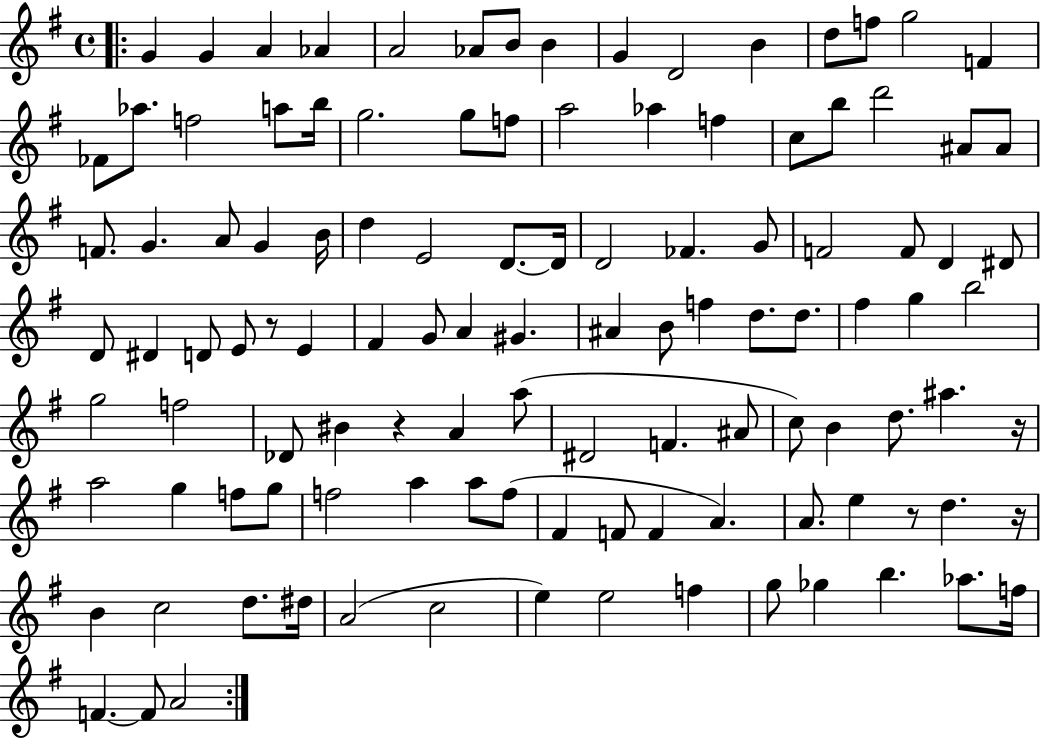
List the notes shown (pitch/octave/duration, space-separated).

G4/q G4/q A4/q Ab4/q A4/h Ab4/e B4/e B4/q G4/q D4/h B4/q D5/e F5/e G5/h F4/q Fb4/e Ab5/e. F5/h A5/e B5/s G5/h. G5/e F5/e A5/h Ab5/q F5/q C5/e B5/e D6/h A#4/e A#4/e F4/e. G4/q. A4/e G4/q B4/s D5/q E4/h D4/e. D4/s D4/h Fb4/q. G4/e F4/h F4/e D4/q D#4/e D4/e D#4/q D4/e E4/e R/e E4/q F#4/q G4/e A4/q G#4/q. A#4/q B4/e F5/q D5/e. D5/e. F#5/q G5/q B5/h G5/h F5/h Db4/e B#4/q R/q A4/q A5/e D#4/h F4/q. A#4/e C5/e B4/q D5/e. A#5/q. R/s A5/h G5/q F5/e G5/e F5/h A5/q A5/e F5/e F#4/q F4/e F4/q A4/q. A4/e. E5/q R/e D5/q. R/s B4/q C5/h D5/e. D#5/s A4/h C5/h E5/q E5/h F5/q G5/e Gb5/q B5/q. Ab5/e. F5/s F4/q. F4/e A4/h